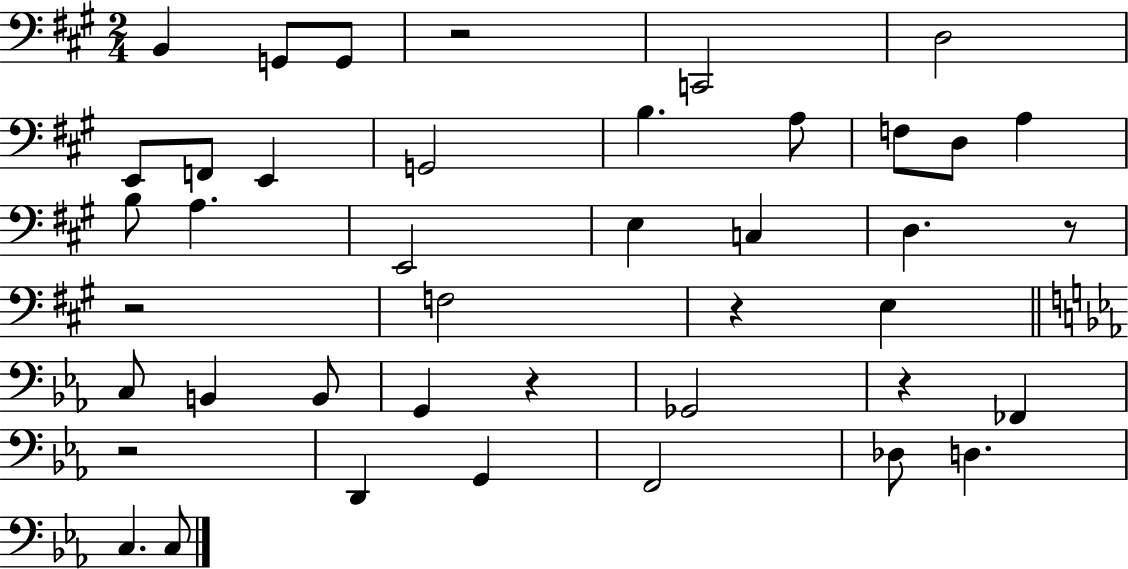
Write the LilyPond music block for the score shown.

{
  \clef bass
  \numericTimeSignature
  \time 2/4
  \key a \major
  b,4 g,8 g,8 | r2 | c,2 | d2 | \break e,8 f,8 e,4 | g,2 | b4. a8 | f8 d8 a4 | \break b8 a4. | e,2 | e4 c4 | d4. r8 | \break r2 | f2 | r4 e4 | \bar "||" \break \key ees \major c8 b,4 b,8 | g,4 r4 | ges,2 | r4 fes,4 | \break r2 | d,4 g,4 | f,2 | des8 d4. | \break c4. c8 | \bar "|."
}